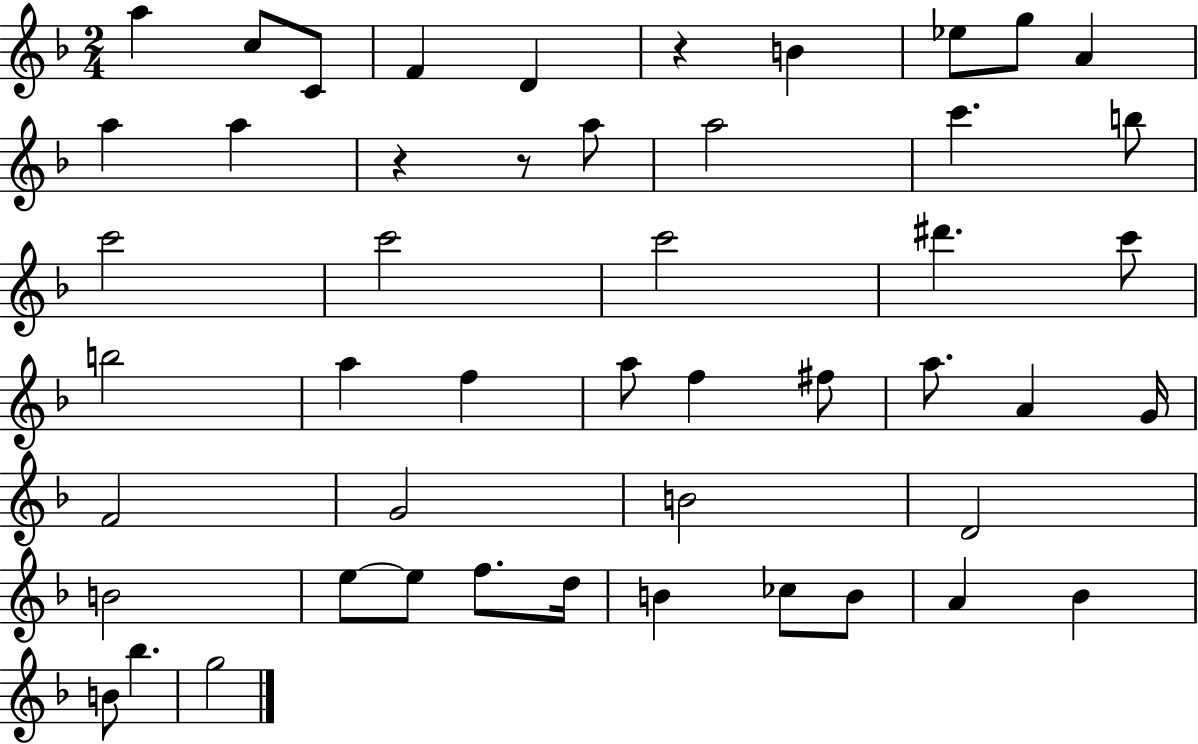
A5/q C5/e C4/e F4/q D4/q R/q B4/q Eb5/e G5/e A4/q A5/q A5/q R/q R/e A5/e A5/h C6/q. B5/e C6/h C6/h C6/h D#6/q. C6/e B5/h A5/q F5/q A5/e F5/q F#5/e A5/e. A4/q G4/s F4/h G4/h B4/h D4/h B4/h E5/e E5/e F5/e. D5/s B4/q Cb5/e B4/e A4/q Bb4/q B4/e Bb5/q. G5/h